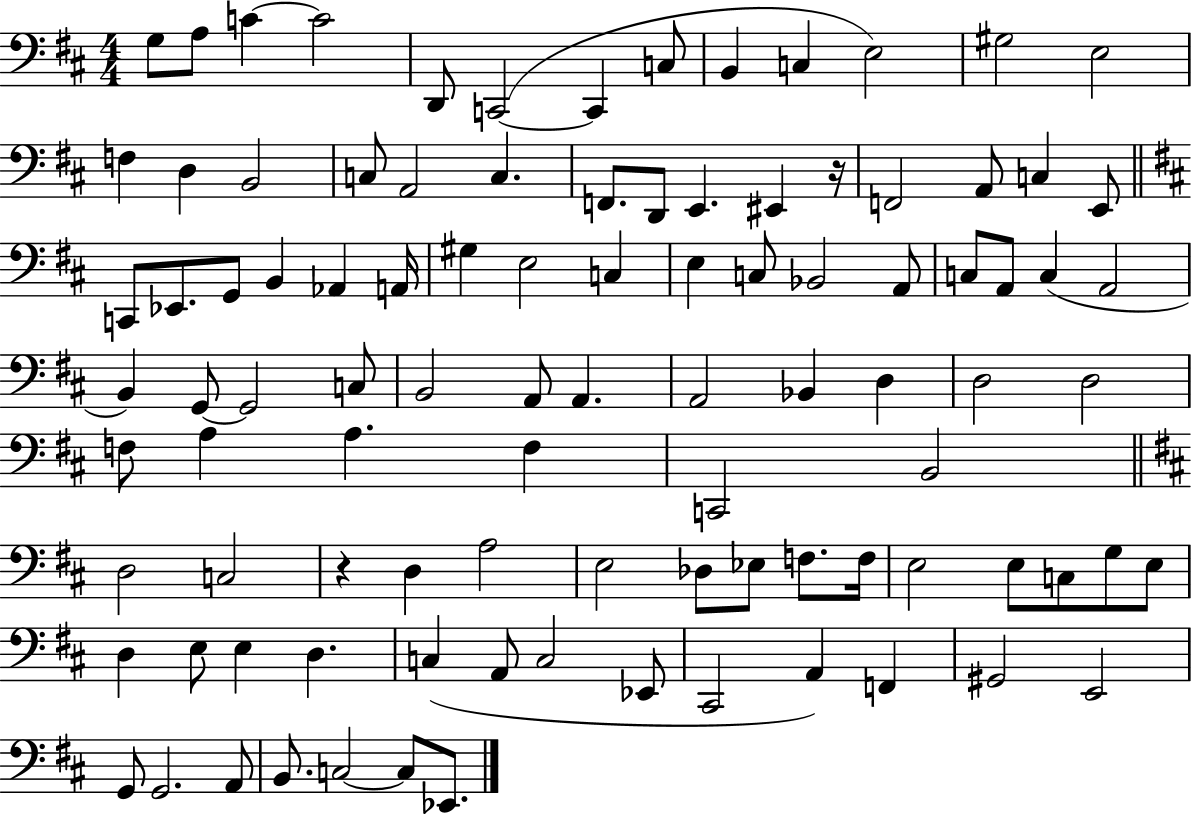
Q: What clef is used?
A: bass